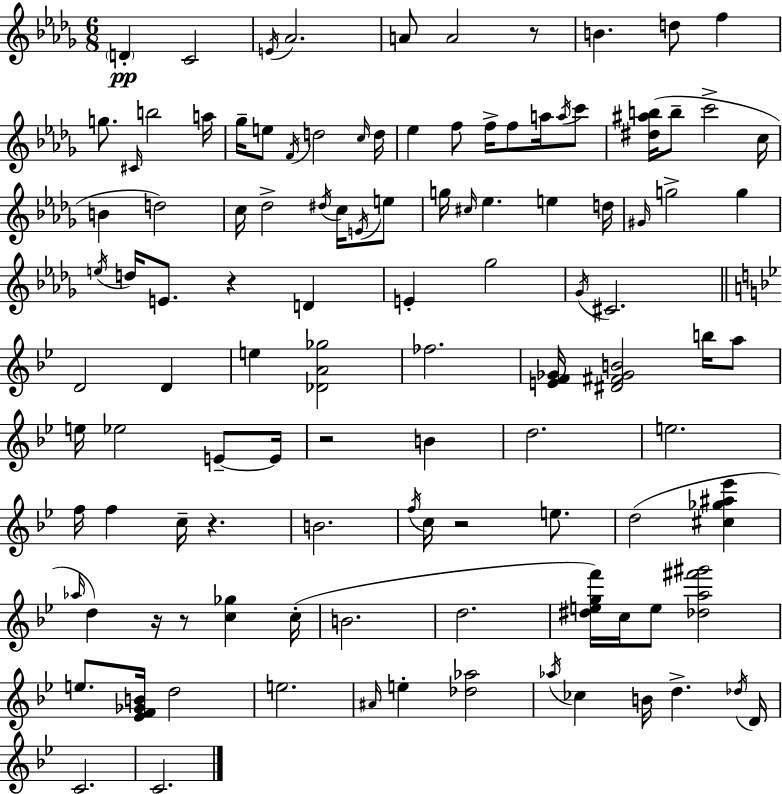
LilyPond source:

{
  \clef treble
  \numericTimeSignature
  \time 6/8
  \key bes \minor
  \parenthesize d'4-.\pp c'2 | \acciaccatura { e'16 } aes'2. | a'8 a'2 r8 | b'4. d''8 f''4 | \break g''8. \grace { cis'16 } b''2 a''16 | ges''16-- e''8 \acciaccatura { f'16 } d''2 \grace { c''16 } d''16 | ees''4 f''8 f''16-> f''8 a''16 \acciaccatura { a''16 } c'''8 | <dis'' ais'' b''>16( b''8-- c'''2-> c''16 | \break b'4 d''2) | c''16 des''2-> \acciaccatura { dis''16 } c''16 \acciaccatura { e'16 } e''8 | g''16 \grace { cis''16 } ees''4. e''4 d''16 | \grace { gis'16 } g''2-> g''4 | \break \acciaccatura { e''16 } d''16 e'8. r4 d'4 | e'4-. ges''2 | \acciaccatura { ges'16 } cis'2. | \bar "||" \break \key g \minor d'2 d'4 | e''4 <des' a' ges''>2 | fes''2. | <e' f' ges'>16 <dis' fis' ges' b'>2 b''16 a''8 | \break e''16 ees''2 e'8--~ e'16 | r2 b'4 | d''2. | e''2. | \break f''16 f''4 c''16-- r4. | b'2. | \acciaccatura { f''16 } c''16 r2 e''8. | d''2( <cis'' ges'' ais'' ees'''>4 | \break \grace { aes''16 } d''4) r16 r8 <c'' ges''>4 c''16-.( | b'2. | d''2. | <dis'' e'' g'' f'''>16) c''16 e''8 <des'' a'' fis''' gis'''>2 | \break e''8. <ees' f' ges' b'>16 d''2 | e''2. | \grace { ais'16 } e''4-. <des'' aes''>2 | \acciaccatura { aes''16 } ces''4 b'16 d''4.-> \acciaccatura { des''16 } d'16 | \break c'2. | c'2. | \bar "|."
}